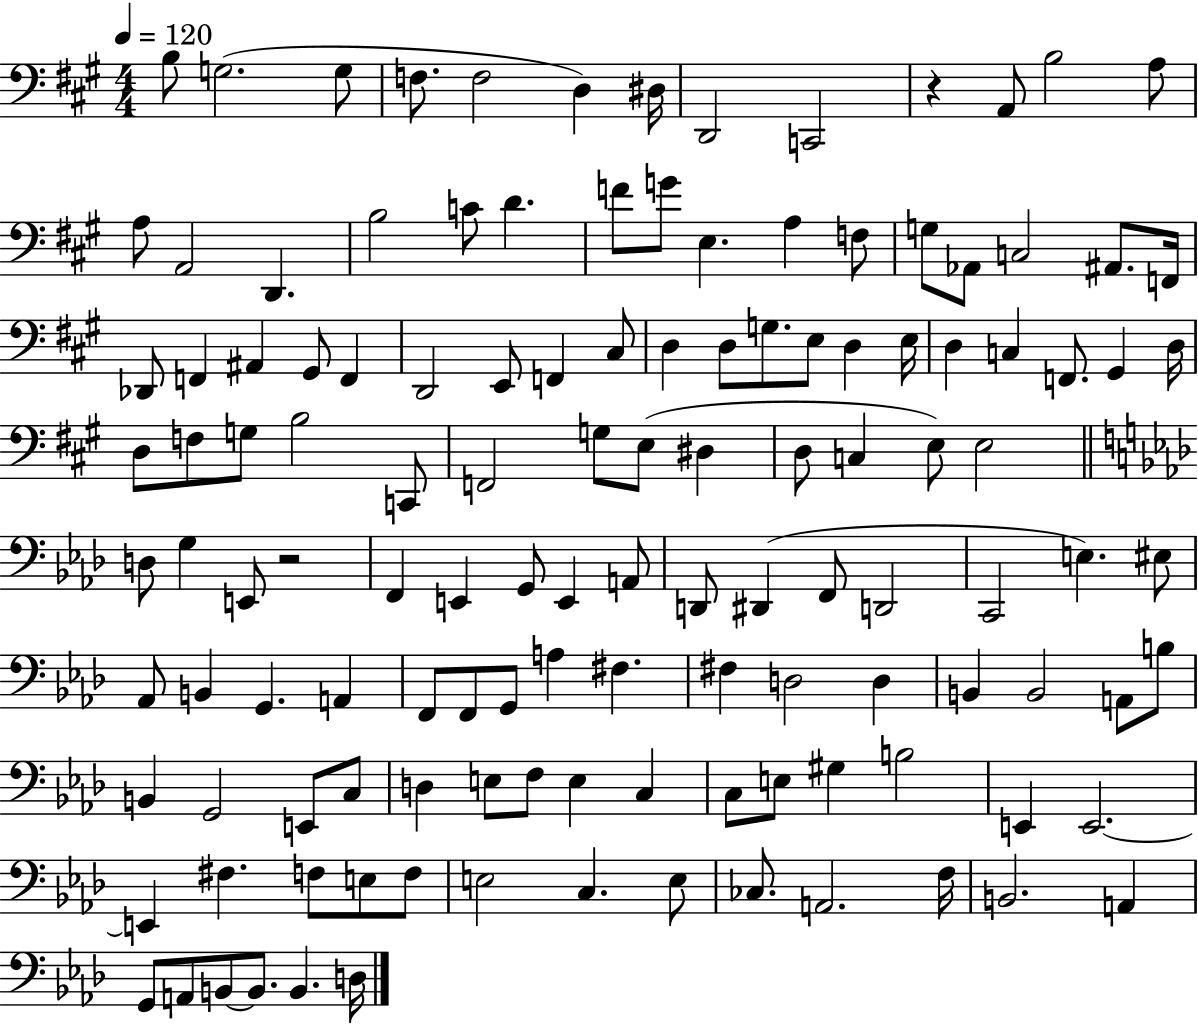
{
  \clef bass
  \numericTimeSignature
  \time 4/4
  \key a \major
  \tempo 4 = 120
  b8 g2.( g8 | f8. f2 d4) dis16 | d,2 c,2 | r4 a,8 b2 a8 | \break a8 a,2 d,4. | b2 c'8 d'4. | f'8 g'8 e4. a4 f8 | g8 aes,8 c2 ais,8. f,16 | \break des,8 f,4 ais,4 gis,8 f,4 | d,2 e,8 f,4 cis8 | d4 d8 g8. e8 d4 e16 | d4 c4 f,8. gis,4 d16 | \break d8 f8 g8 b2 c,8 | f,2 g8 e8( dis4 | d8 c4 e8) e2 | \bar "||" \break \key f \minor d8 g4 e,8 r2 | f,4 e,4 g,8 e,4 a,8 | d,8 dis,4( f,8 d,2 | c,2 e4.) eis8 | \break aes,8 b,4 g,4. a,4 | f,8 f,8 g,8 a4 fis4. | fis4 d2 d4 | b,4 b,2 a,8 b8 | \break b,4 g,2 e,8 c8 | d4 e8 f8 e4 c4 | c8 e8 gis4 b2 | e,4 e,2.~ | \break e,4 fis4. f8 e8 f8 | e2 c4. e8 | ces8. a,2. f16 | b,2. a,4 | \break g,8 a,8 b,8~ b,8. b,4. d16 | \bar "|."
}